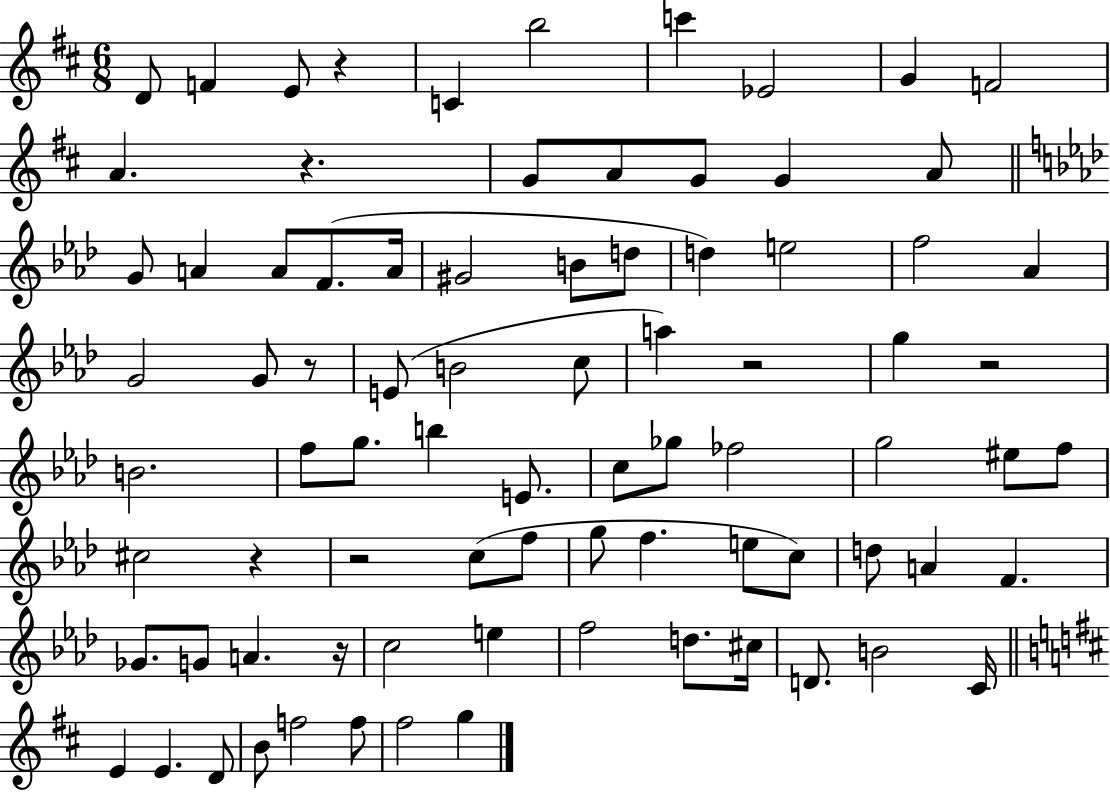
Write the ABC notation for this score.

X:1
T:
M:6/8
L:1/8
K:D
D =F2 E z2 | =C2 b4 | =c'2 _E4 | G2 =F4 |
A3 z3 | G A G G2 A ||
K:Fm
G =A2 =A (F3/2 =A/2 | ^G4 =B =d | =d2) =e4 | f4 A2 |
G4 G z | (=E =B4 c | =a2) z4 | g2 z4 |
=B6 | f g3/2 =b2 =E3/2 | c _g _f4 | g4 ^e f |
^c4 z2 | z4 (c f | g f3 =e c) | =d =A2 F3 |
_G3/2 =G =A3 z/2 | c4 =e2 | f4 =d3/2 ^c/2 | =D3/2 =B4 C/2 ||
K:D
E2 E3 D | B =f4 =f | f4 g2 |]